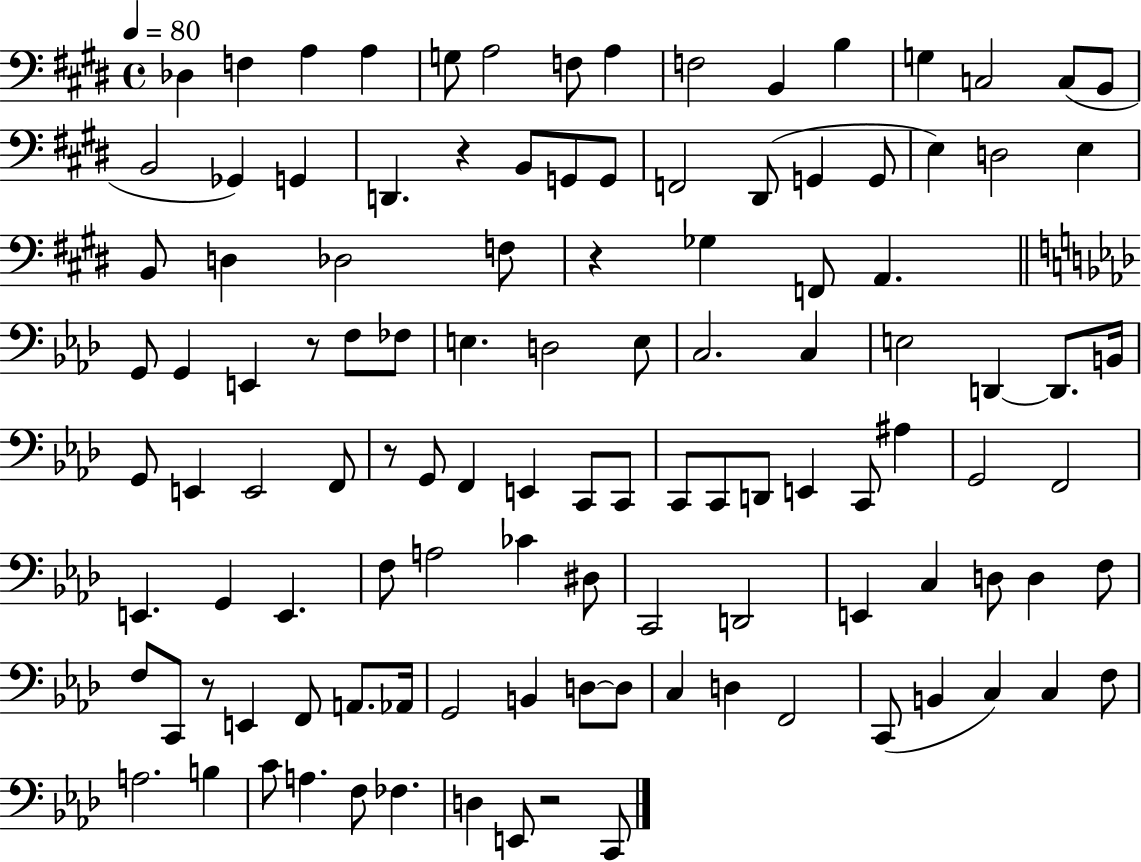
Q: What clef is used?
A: bass